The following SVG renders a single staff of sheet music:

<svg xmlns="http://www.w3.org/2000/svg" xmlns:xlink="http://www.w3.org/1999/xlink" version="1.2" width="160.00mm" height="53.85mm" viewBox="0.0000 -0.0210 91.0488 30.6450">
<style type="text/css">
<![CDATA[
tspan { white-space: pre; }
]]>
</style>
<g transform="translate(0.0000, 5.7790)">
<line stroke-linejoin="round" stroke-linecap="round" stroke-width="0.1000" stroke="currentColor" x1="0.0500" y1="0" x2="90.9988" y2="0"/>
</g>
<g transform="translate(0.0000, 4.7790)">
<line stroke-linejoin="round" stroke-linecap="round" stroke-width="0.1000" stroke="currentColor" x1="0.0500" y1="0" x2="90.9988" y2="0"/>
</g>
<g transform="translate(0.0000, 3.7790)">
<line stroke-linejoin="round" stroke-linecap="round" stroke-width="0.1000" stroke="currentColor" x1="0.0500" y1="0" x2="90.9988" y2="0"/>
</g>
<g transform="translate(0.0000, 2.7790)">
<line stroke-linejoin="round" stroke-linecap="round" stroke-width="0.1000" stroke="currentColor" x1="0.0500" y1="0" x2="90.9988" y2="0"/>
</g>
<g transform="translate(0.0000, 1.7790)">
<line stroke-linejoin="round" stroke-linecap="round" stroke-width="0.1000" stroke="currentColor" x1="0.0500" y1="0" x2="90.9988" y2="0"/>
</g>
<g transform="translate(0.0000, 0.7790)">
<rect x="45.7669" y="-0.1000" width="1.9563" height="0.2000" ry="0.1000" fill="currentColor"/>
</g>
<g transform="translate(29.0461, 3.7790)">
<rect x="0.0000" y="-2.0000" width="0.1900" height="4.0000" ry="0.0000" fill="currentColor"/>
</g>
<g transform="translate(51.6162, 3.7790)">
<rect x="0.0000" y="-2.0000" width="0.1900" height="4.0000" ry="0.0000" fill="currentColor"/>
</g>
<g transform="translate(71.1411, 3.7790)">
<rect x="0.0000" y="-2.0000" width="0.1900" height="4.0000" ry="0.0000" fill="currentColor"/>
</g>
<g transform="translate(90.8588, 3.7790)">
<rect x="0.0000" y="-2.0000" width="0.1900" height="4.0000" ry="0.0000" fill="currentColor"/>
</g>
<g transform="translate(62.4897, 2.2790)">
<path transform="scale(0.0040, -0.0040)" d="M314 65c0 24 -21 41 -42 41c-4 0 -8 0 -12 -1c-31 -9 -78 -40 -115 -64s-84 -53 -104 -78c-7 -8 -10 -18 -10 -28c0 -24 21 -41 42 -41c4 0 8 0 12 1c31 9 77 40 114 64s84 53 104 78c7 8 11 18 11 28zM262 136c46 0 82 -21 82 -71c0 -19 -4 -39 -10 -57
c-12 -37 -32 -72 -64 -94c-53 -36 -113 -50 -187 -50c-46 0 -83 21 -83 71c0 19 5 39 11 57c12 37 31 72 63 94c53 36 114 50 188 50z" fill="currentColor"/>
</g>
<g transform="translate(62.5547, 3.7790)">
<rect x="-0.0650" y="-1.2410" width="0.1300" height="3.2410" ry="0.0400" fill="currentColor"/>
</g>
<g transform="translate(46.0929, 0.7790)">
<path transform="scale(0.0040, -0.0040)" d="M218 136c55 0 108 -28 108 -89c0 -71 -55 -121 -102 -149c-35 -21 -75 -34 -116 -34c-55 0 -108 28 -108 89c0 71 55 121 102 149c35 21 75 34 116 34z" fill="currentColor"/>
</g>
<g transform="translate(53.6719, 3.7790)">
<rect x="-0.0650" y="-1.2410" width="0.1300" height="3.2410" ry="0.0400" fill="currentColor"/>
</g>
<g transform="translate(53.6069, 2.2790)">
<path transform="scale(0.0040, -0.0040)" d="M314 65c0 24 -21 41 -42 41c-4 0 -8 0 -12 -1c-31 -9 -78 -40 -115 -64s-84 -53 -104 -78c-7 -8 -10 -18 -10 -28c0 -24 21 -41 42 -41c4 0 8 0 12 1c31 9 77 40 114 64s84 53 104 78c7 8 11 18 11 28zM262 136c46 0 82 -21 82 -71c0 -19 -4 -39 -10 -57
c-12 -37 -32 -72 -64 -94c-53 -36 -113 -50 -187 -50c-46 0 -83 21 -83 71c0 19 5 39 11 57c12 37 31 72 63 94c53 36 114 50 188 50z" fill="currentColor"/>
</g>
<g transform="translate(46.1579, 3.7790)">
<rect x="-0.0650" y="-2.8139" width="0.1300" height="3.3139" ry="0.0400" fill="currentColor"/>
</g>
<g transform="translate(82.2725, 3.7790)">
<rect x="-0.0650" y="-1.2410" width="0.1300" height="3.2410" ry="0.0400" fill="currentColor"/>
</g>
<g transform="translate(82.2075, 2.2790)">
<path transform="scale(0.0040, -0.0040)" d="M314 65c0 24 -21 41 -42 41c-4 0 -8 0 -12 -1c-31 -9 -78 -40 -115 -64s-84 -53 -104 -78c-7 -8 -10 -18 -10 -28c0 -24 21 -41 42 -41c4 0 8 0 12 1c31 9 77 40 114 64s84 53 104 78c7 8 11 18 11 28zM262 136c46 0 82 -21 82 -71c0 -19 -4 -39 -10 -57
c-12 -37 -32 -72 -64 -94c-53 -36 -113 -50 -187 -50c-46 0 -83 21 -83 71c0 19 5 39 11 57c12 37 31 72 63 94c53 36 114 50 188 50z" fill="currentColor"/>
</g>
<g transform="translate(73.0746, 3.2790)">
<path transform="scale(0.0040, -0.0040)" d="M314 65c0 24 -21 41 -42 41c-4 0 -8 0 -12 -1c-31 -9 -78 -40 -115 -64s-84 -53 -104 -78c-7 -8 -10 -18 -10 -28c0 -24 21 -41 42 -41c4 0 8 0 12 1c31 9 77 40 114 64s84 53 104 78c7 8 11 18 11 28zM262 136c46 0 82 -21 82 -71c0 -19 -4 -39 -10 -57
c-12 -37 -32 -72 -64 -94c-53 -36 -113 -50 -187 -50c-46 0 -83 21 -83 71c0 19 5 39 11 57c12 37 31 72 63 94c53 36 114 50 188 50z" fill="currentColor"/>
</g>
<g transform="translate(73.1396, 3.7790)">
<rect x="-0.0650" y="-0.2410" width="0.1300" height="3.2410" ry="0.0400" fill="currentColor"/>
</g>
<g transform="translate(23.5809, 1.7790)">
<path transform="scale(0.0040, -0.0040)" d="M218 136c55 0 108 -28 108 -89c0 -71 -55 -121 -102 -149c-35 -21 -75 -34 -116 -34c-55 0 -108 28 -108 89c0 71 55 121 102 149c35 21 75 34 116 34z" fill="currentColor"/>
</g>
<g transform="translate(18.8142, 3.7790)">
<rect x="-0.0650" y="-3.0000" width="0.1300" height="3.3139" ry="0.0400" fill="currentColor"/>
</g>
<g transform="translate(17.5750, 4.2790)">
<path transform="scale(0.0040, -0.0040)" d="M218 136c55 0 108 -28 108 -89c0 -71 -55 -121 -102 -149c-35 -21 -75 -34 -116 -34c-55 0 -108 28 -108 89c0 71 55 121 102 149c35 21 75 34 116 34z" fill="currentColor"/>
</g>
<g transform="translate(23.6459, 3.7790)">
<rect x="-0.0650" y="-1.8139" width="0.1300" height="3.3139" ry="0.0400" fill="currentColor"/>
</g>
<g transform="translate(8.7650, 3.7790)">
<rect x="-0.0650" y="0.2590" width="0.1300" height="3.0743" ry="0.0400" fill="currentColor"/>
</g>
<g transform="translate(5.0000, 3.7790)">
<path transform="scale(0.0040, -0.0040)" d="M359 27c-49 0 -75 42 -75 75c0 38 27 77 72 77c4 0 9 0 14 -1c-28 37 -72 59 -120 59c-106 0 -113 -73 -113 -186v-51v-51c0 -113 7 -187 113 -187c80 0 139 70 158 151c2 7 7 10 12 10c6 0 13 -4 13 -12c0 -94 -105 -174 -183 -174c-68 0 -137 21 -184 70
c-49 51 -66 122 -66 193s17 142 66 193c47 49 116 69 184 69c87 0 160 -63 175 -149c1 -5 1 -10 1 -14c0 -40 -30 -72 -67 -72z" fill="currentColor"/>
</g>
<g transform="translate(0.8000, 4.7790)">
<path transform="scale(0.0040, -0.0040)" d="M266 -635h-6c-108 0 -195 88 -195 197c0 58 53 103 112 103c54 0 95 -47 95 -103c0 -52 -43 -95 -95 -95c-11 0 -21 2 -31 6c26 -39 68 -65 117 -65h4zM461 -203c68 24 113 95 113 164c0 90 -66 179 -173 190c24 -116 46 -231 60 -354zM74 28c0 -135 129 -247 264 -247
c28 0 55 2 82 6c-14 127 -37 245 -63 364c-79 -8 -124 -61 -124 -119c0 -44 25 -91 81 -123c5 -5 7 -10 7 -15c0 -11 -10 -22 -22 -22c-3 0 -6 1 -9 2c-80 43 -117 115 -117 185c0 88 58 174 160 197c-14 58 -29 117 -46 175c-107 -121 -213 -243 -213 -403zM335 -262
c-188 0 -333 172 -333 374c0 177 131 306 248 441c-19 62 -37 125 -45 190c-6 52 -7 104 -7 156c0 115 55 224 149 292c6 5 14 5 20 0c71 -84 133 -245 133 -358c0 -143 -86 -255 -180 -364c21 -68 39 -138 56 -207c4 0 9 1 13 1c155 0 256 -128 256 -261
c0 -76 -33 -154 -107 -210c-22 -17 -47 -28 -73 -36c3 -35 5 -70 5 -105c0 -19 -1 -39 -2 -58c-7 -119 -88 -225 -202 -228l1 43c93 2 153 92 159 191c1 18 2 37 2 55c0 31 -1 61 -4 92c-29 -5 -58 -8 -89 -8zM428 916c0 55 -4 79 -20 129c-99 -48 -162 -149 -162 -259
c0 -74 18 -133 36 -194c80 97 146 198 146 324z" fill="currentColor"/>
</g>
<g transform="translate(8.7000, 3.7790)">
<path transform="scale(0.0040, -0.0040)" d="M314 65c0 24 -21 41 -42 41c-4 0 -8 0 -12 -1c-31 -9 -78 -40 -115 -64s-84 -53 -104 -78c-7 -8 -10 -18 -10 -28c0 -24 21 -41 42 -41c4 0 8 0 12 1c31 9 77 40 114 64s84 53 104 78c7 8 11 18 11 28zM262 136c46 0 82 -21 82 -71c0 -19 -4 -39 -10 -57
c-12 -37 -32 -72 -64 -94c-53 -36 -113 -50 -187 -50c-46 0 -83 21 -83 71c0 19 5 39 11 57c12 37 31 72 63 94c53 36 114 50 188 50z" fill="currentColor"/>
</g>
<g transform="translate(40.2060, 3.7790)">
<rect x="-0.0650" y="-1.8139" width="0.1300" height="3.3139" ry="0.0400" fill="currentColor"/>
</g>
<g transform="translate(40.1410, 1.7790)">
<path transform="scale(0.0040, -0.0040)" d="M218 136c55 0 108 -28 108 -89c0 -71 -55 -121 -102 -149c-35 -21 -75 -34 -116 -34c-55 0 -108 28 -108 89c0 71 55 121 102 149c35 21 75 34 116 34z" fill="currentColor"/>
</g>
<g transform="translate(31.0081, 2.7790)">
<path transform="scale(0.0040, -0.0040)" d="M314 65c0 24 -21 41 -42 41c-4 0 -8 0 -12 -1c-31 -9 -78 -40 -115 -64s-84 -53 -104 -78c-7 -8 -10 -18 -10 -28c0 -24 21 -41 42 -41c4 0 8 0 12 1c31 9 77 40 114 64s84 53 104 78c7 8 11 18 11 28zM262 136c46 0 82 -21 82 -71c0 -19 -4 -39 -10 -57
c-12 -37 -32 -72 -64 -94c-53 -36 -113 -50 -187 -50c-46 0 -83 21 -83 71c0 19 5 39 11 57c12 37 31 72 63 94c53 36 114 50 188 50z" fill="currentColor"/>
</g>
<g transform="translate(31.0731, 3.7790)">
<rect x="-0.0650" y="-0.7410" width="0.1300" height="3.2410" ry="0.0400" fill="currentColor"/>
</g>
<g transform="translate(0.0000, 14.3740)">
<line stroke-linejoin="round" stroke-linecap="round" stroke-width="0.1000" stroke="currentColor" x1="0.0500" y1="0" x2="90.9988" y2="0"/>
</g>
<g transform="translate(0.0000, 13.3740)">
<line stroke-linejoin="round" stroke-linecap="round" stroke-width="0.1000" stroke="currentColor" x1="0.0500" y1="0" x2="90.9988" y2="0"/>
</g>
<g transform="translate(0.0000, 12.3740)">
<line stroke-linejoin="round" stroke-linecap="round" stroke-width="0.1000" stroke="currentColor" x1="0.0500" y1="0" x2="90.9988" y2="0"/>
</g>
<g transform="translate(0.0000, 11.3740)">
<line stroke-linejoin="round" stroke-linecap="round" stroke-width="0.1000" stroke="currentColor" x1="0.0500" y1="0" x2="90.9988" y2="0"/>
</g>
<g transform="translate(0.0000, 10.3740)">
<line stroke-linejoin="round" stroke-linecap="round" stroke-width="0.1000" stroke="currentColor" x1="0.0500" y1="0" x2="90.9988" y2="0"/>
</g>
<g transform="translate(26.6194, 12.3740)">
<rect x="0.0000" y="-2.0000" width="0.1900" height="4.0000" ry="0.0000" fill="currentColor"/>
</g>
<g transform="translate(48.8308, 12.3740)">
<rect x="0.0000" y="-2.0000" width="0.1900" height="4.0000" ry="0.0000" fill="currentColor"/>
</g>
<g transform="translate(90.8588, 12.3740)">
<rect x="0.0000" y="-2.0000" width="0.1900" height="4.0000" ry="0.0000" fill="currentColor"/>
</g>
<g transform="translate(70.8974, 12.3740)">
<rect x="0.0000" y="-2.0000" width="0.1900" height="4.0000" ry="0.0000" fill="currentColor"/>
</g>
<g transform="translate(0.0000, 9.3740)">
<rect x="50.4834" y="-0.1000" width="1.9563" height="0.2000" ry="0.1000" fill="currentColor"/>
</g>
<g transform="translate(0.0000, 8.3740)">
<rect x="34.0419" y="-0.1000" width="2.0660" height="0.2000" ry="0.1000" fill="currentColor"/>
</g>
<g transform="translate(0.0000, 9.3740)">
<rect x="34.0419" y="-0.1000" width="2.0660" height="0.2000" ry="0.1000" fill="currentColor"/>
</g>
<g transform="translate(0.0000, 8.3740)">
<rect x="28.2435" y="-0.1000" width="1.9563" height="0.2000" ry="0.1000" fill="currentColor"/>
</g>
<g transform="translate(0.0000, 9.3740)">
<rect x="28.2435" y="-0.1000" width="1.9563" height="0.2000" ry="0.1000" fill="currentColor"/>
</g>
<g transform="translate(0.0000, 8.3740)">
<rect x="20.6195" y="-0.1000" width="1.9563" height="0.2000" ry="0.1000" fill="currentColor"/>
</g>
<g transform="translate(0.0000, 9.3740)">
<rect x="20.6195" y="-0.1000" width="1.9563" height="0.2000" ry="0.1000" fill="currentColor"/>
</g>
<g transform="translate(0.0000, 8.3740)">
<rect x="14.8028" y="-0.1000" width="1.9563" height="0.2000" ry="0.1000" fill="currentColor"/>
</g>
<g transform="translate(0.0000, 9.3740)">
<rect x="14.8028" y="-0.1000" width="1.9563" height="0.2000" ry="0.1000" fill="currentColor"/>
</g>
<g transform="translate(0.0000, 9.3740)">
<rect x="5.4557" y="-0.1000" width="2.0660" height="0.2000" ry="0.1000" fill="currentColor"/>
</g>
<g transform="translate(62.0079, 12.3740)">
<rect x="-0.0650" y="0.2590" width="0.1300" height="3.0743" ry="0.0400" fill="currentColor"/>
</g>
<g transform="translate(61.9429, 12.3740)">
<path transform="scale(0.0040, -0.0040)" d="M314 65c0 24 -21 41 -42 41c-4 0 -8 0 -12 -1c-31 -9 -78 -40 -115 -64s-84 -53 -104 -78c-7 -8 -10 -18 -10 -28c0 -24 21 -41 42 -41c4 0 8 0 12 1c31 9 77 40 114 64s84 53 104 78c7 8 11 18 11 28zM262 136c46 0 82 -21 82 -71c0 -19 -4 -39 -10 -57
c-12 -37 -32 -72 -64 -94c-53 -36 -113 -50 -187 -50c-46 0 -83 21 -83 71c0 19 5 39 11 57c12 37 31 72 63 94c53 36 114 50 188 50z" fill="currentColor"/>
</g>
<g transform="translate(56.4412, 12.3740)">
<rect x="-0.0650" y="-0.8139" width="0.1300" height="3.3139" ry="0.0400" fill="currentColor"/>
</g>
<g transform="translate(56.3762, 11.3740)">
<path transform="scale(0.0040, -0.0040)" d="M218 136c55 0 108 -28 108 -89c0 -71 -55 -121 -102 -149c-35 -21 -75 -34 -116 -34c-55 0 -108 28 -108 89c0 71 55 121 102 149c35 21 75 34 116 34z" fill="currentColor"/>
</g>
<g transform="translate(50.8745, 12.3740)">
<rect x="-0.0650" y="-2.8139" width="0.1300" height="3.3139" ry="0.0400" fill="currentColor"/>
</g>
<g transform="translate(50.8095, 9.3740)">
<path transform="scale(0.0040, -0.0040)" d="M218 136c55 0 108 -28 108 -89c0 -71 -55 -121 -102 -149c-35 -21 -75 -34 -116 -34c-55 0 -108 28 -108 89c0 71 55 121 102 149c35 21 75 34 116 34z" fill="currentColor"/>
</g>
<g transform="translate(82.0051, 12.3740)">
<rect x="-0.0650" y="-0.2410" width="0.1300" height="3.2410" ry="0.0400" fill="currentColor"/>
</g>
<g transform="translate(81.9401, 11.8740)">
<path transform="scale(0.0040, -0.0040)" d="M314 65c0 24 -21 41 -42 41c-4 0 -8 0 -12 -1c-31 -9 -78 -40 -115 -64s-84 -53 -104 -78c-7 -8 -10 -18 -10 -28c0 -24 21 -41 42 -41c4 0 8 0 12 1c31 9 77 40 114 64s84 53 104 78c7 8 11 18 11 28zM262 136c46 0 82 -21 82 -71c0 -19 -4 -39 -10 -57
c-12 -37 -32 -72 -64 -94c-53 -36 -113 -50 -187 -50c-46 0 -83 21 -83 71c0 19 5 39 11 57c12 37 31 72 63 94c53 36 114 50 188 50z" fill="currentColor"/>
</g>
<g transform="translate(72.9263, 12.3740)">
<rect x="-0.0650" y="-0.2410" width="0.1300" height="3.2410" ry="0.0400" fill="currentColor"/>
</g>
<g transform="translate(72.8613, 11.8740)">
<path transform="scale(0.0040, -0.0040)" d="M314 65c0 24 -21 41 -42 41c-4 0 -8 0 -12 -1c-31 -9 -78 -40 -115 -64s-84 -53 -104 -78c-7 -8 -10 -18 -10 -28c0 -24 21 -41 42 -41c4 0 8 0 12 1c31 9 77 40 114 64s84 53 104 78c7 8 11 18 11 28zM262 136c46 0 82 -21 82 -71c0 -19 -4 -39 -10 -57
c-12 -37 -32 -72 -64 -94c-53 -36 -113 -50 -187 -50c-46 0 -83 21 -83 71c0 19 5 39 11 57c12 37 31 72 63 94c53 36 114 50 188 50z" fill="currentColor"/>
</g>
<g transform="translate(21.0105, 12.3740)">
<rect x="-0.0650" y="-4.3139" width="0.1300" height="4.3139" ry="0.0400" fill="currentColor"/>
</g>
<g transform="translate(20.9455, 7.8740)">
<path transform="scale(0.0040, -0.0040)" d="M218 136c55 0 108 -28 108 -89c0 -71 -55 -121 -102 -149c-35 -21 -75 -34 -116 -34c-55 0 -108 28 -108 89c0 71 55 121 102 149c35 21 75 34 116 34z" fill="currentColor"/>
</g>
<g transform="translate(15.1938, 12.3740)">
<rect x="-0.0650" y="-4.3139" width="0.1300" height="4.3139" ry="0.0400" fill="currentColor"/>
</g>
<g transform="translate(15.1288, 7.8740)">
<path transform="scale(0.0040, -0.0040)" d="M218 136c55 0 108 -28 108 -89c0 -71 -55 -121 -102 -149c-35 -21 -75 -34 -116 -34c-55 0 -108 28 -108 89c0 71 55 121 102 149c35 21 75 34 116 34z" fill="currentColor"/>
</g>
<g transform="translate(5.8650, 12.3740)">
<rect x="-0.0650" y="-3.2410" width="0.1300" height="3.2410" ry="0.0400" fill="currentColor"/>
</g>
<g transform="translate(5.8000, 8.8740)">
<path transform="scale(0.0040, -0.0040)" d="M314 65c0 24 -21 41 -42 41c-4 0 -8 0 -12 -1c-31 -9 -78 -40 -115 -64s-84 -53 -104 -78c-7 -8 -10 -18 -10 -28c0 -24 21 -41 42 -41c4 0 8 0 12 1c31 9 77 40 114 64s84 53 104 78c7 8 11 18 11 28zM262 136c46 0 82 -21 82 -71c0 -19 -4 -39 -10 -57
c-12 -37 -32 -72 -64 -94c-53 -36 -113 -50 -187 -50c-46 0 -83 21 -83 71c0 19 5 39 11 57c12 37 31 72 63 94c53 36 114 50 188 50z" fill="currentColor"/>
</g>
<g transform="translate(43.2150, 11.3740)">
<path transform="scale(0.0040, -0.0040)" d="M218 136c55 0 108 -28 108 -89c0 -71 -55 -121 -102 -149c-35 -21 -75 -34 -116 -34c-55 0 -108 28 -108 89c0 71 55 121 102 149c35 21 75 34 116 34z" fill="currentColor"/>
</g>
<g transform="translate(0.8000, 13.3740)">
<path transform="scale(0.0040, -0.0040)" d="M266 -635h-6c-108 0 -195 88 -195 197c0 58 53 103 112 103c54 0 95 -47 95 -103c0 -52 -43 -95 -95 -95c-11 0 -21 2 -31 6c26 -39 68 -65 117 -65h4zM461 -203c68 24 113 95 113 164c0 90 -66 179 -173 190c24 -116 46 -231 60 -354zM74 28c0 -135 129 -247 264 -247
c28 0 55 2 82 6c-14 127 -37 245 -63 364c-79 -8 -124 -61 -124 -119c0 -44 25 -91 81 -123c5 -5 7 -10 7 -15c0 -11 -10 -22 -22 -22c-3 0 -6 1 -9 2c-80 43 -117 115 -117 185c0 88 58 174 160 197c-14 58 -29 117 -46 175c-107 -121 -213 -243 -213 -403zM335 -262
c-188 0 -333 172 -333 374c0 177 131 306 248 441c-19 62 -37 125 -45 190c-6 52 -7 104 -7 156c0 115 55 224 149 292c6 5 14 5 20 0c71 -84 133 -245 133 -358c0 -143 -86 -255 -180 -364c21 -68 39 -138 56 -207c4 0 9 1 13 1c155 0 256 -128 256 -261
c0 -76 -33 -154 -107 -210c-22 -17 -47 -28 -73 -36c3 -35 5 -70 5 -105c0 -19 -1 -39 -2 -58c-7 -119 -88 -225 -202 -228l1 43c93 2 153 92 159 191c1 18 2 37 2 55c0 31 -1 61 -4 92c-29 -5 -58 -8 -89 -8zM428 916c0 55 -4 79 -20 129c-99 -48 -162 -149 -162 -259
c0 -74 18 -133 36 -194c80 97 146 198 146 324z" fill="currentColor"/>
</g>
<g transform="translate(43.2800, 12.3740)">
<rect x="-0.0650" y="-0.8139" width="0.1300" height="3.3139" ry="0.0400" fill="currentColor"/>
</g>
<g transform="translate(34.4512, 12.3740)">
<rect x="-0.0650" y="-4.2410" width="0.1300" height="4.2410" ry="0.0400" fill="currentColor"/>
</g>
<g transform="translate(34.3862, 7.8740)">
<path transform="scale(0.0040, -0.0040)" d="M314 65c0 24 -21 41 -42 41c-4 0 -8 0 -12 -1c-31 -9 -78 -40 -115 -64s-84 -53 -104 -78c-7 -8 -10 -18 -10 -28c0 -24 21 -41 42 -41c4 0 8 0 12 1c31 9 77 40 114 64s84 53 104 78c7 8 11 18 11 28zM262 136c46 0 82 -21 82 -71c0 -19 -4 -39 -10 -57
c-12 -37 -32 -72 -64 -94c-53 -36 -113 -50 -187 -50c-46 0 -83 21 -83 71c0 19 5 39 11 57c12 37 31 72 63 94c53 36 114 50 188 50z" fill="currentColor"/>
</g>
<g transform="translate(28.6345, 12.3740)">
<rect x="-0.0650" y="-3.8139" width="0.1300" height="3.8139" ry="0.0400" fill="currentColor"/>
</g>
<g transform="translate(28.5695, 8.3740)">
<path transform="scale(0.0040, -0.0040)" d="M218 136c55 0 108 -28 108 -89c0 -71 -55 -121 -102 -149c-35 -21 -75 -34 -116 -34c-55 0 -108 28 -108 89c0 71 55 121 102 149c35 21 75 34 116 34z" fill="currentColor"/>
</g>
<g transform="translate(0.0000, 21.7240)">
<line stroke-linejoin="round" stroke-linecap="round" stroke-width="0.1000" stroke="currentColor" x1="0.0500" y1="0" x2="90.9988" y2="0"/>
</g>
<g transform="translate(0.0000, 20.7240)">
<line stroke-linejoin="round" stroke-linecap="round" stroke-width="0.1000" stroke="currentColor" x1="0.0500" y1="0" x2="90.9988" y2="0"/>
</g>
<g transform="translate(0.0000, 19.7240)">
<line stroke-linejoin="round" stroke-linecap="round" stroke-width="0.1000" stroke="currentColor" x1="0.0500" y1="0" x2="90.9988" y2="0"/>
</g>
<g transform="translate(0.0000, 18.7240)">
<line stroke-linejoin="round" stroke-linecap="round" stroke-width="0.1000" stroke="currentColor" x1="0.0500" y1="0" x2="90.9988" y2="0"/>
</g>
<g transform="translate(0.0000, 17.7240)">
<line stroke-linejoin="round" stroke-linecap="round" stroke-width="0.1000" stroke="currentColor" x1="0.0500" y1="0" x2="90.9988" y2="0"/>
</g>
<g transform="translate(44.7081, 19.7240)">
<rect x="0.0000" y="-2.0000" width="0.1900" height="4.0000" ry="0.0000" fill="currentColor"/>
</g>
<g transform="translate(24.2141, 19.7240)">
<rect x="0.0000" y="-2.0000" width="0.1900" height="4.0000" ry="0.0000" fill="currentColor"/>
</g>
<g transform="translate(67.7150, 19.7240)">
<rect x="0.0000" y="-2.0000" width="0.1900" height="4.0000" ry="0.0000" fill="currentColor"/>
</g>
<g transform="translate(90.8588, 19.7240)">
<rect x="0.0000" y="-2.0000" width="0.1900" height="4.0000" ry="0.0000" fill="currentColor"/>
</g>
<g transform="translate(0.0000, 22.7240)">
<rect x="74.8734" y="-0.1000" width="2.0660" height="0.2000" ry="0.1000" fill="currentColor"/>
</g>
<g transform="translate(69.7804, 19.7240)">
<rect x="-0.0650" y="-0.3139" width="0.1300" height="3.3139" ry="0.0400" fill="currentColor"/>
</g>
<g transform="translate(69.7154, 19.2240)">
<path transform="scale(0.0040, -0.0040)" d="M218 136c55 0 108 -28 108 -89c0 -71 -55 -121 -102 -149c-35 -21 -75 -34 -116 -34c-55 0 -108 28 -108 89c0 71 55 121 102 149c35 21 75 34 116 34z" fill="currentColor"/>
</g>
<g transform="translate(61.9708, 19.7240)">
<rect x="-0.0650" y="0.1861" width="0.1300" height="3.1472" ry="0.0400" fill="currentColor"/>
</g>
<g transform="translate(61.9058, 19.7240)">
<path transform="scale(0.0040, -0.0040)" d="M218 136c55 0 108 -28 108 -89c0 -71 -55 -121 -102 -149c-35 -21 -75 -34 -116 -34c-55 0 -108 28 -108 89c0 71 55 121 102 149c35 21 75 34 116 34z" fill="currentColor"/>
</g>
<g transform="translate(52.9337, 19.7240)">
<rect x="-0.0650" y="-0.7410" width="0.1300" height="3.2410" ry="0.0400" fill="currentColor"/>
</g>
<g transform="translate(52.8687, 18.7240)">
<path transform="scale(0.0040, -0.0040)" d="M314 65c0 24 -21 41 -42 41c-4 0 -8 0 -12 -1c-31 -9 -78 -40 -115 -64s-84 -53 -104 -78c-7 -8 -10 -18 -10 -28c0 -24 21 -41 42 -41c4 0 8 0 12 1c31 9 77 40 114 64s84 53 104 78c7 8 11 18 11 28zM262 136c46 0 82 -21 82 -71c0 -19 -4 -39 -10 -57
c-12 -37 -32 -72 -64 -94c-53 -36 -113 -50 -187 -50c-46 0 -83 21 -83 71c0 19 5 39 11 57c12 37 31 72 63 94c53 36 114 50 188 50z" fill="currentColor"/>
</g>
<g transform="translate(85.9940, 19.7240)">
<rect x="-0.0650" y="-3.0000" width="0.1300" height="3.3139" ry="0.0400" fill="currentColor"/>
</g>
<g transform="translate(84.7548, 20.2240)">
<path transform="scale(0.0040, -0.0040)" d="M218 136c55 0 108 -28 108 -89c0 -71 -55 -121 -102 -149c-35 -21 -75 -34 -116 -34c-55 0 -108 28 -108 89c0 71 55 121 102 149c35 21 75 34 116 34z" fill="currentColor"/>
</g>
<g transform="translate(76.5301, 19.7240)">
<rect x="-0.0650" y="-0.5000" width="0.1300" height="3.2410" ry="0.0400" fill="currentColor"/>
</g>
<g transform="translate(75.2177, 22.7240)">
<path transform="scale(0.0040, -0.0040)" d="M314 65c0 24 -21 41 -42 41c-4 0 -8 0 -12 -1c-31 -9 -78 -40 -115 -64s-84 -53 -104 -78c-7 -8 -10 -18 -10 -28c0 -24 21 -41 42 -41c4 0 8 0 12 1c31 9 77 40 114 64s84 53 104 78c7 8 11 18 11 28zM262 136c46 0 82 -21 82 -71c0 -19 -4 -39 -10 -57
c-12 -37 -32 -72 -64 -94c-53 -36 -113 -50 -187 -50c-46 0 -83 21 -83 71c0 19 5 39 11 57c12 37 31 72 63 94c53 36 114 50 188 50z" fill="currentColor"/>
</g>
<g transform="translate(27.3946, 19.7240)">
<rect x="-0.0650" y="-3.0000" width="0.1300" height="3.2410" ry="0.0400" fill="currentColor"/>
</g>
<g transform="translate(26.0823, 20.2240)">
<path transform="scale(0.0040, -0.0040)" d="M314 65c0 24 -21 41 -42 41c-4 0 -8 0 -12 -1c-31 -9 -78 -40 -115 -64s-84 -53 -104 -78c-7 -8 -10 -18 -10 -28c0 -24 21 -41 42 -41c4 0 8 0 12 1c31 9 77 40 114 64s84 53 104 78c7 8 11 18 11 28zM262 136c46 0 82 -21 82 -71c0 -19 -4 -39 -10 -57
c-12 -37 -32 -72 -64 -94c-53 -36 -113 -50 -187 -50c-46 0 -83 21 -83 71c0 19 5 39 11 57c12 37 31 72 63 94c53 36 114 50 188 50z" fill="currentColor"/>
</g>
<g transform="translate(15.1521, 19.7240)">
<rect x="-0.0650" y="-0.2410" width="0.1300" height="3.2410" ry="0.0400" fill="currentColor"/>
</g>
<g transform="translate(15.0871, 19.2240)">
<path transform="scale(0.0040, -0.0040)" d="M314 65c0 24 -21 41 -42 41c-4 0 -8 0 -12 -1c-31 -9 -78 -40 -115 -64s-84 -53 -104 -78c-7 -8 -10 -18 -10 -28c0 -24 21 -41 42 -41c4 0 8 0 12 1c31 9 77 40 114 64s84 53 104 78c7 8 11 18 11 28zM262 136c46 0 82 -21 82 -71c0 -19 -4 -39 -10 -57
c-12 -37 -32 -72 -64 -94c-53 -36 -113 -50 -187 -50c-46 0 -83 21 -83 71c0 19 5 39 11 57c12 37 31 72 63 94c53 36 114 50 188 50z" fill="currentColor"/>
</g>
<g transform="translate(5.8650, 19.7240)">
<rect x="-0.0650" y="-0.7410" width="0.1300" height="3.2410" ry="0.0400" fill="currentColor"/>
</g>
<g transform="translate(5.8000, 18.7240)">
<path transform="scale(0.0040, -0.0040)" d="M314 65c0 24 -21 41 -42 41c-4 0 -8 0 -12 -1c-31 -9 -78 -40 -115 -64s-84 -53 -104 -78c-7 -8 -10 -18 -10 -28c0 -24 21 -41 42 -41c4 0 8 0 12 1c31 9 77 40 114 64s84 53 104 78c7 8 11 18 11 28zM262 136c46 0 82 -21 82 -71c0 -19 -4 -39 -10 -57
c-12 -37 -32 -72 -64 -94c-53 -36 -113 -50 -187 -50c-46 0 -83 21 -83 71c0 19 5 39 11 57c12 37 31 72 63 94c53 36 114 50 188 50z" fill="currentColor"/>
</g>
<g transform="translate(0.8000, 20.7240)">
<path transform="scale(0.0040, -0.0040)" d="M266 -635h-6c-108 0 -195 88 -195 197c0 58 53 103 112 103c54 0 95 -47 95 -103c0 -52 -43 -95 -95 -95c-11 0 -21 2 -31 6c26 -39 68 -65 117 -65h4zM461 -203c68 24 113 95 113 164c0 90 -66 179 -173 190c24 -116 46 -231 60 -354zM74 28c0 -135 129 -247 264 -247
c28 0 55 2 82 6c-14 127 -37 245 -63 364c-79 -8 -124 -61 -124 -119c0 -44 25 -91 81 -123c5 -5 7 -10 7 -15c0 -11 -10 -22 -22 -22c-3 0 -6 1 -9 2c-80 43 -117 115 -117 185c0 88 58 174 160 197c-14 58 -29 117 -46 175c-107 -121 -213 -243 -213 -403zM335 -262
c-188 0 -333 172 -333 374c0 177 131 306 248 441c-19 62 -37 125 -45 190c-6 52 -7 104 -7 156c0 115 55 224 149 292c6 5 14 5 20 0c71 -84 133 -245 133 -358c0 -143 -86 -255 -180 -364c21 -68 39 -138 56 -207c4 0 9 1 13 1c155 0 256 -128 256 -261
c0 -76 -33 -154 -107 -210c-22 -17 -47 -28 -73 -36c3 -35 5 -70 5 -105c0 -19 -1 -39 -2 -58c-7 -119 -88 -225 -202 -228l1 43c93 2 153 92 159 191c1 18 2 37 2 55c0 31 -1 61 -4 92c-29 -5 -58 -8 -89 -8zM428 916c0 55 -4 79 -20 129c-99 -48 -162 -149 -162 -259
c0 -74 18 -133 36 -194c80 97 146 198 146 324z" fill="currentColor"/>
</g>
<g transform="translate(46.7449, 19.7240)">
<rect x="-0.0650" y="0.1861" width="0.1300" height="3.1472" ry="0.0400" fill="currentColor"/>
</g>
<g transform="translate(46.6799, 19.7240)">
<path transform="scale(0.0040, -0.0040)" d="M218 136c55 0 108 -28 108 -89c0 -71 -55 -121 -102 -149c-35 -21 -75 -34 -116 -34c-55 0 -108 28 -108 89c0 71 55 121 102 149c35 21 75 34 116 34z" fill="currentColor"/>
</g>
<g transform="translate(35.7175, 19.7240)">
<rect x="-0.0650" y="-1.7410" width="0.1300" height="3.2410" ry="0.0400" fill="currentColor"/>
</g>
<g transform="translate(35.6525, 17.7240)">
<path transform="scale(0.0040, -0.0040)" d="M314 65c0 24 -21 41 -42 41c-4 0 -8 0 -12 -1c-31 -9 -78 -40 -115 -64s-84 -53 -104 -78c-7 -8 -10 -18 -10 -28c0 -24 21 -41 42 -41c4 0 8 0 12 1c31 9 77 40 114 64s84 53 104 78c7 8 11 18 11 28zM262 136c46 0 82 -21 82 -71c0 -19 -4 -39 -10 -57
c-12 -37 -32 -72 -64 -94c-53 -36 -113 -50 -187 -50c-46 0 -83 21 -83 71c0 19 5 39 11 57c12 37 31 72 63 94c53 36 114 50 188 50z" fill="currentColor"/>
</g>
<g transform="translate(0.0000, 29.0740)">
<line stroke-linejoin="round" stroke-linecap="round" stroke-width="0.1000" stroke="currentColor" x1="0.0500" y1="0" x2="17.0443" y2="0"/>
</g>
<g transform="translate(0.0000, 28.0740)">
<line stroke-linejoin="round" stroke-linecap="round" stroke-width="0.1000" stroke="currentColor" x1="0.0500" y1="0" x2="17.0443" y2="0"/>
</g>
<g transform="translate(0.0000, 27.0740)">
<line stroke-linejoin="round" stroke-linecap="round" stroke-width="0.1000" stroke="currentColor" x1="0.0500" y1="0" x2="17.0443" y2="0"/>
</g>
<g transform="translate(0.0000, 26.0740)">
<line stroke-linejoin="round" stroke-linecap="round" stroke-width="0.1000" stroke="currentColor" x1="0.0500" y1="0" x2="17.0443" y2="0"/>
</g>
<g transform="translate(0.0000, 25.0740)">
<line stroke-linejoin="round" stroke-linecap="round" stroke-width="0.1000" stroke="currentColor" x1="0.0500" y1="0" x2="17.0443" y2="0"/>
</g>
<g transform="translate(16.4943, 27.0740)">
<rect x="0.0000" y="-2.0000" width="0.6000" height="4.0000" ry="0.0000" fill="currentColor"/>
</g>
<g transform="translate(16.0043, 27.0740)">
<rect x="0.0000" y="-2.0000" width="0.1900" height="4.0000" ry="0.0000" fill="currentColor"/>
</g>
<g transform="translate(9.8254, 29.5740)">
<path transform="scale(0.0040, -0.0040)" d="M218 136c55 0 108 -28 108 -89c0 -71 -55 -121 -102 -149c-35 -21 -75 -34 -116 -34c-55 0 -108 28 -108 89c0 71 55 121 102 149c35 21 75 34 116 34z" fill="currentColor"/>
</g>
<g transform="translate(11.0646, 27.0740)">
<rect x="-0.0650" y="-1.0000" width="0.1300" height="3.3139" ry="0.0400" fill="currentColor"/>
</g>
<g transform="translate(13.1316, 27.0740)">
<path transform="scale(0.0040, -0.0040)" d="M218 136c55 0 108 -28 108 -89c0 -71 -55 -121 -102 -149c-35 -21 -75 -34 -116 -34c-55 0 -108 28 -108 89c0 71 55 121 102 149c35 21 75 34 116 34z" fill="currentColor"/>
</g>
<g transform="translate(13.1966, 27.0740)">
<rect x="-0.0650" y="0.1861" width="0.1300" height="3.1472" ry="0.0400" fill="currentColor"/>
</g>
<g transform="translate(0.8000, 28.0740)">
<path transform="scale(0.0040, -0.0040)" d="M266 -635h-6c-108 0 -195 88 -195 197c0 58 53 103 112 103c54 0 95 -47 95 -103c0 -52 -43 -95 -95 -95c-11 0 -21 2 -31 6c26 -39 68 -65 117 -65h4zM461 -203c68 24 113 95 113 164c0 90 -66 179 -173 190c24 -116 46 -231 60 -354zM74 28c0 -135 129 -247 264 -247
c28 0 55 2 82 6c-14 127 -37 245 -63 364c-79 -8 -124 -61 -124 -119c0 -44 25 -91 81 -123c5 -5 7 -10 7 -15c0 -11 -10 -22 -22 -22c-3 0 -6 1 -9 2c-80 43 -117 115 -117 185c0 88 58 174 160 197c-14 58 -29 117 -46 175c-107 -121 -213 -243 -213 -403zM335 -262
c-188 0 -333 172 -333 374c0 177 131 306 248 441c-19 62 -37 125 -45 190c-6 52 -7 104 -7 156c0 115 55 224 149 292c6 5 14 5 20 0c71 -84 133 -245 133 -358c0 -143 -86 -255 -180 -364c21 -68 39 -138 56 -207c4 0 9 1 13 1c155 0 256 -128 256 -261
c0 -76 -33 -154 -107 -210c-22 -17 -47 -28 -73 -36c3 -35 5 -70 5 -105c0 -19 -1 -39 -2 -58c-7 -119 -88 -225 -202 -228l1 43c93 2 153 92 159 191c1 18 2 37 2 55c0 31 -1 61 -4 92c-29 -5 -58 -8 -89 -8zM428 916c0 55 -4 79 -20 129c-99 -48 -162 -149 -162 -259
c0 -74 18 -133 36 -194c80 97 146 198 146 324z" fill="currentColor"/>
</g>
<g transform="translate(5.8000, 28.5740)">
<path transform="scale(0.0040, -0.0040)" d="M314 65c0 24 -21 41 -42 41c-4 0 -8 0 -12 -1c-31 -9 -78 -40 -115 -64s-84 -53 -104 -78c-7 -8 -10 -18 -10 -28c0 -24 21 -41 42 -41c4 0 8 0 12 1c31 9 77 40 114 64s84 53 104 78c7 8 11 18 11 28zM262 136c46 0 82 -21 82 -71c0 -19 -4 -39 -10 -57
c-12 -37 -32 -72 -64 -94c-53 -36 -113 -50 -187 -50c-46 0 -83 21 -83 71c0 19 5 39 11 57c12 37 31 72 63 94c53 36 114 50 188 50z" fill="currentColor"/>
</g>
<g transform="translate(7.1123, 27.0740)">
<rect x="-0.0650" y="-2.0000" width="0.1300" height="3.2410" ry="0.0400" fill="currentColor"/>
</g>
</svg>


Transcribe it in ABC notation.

X:1
T:
M:C
L:1/8
K:C
B4 A2 f2 | d4 f2 a2 | e4 e4 | c4 e4 |
b4 d'2 d'2 | c'2 d'4 d2 | a2 d2 B4 | c4 c4 |
d4 c4 | A4 f4 | B2 d4 B2 | c2 C4 A2 |
F4 D2 B2 |]